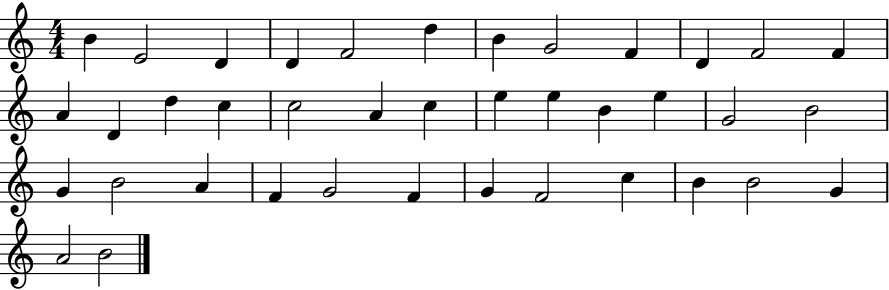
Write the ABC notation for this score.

X:1
T:
M:4/4
L:1/8
K:C
B2 E4 D2 | D2 F4 d2 | B2 G4 F2 | D2 F4 F2 |
A2 D2 d2 c2 | c4 A2 c2 | e2 e2 B2 e2 | G4 B4 |
G2 B4 A2 | F2 G4 F2 | G2 F4 c2 | B2 B4 G2 |
A4 B4 |]